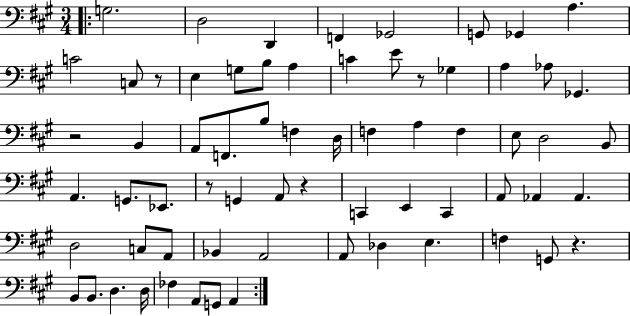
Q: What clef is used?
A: bass